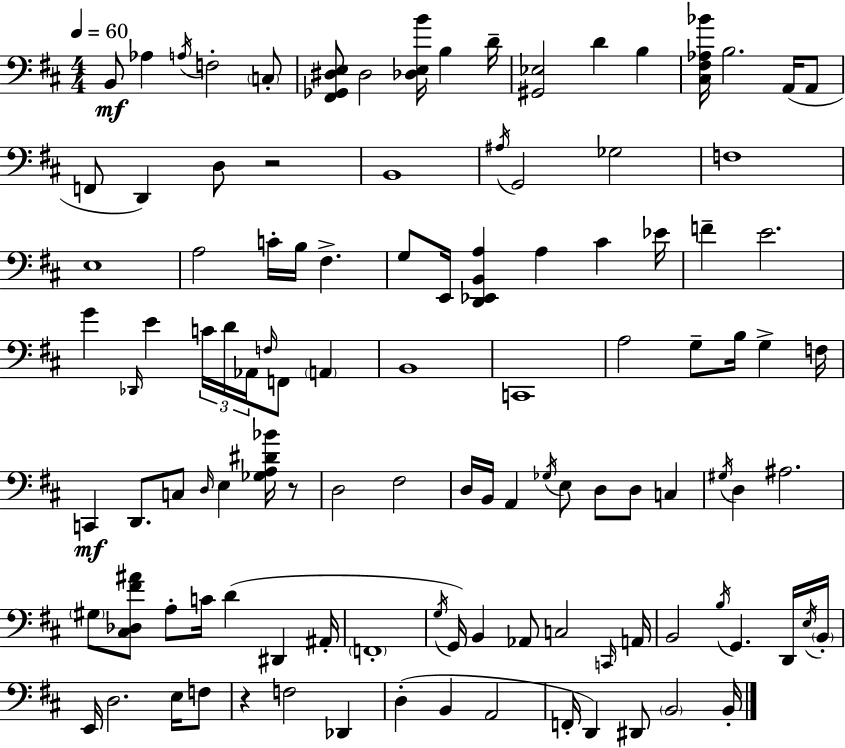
B2/e Ab3/q {A3/s} F3/h C3/e [F#2,Gb2,D#3,E3]/e D#3/h [Db3,E3,B4]/s B3/q D4/s [G#2,Eb3]/h D4/q B3/q [C#3,F#3,Ab3,Bb4]/s B3/h. A2/s A2/e F2/e D2/q D3/e R/h B2/w {A#3/s} G2/h Gb3/h F3/w E3/w A3/h C4/s B3/s F#3/q. G3/e E2/s [D2,Eb2,B2,A3]/q A3/q C#4/q Eb4/s F4/q E4/h. G4/q {Db2/s} E4/q 3(C4/s D4/s Ab2/s) {F3/s} F2/e A2/q B2/w C2/w A3/h G3/e B3/s G3/q F3/s C2/q D2/e. C3/e {D3/s} E3/q [Gb3,A3,D#4,Bb4]/s R/e D3/h F#3/h D3/s B2/s A2/q {Gb3/s} E3/e D3/e D3/e C3/q {G#3/s} D3/q A#3/h. G#3/e [C#3,Db3,F#4,A#4]/e A3/e C4/s D4/q D#2/q A#2/s F2/w {G3/s} G2/s B2/q Ab2/e C3/h {C2/s} A2/s B2/h {B3/s} G2/q. D2/s {E3/s} B2/s E2/s D3/h. E3/s F3/e R/q F3/h Db2/q D3/q B2/q A2/h F2/s D2/q D#2/e B2/h B2/s